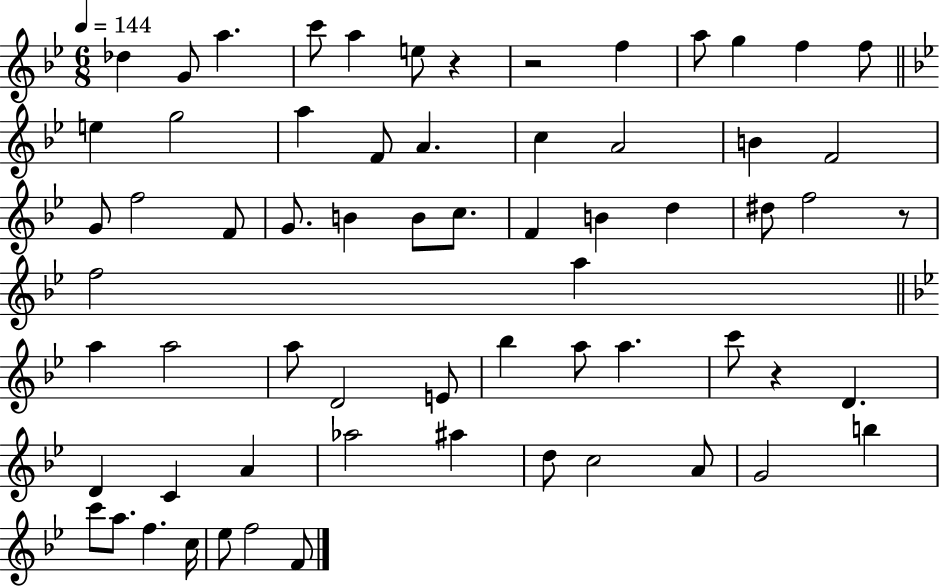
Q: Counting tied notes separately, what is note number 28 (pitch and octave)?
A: F4